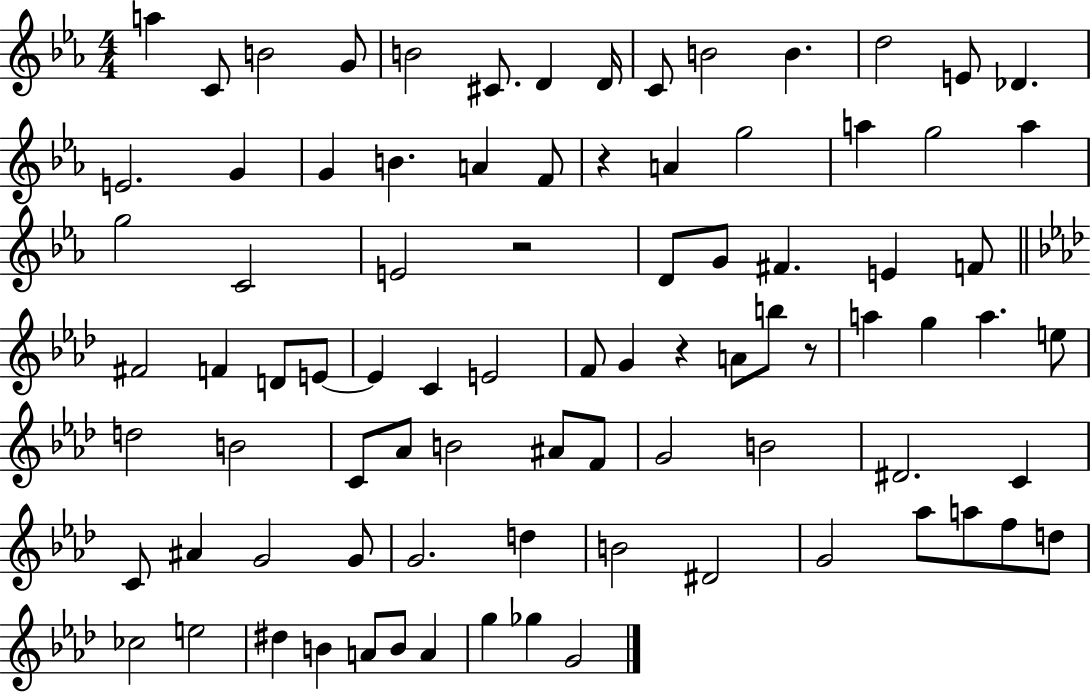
X:1
T:
M:4/4
L:1/8
K:Eb
=a2 C =B4 G | =B4 ^C3/2 D2 D/2 | C =B4 =B3 | d4 =E _D3 |
=E6 G2 | G2 =B3 =A2 F | z2 =A2 g4 | =a2 g4 =a2 |
g4 C4 | =E4 z4 | D G ^F3 =E2 =F ||
K:Ab
^F4 =F2 =D =E- | =E2 C2 =E4 | F G2 z2 =A =b z | =a2 g2 =a3 =e |
=d4 =B4 | C A =B4 ^A F | G4 =B4 | ^D6 C2 |
C ^A2 G4 G | G6 =d2 | =B4 ^D4 | G4 a =a f =d |
_c4 =e4 | ^d2 =B2 =A =B =A2 | g2 _g2 =G4 |]